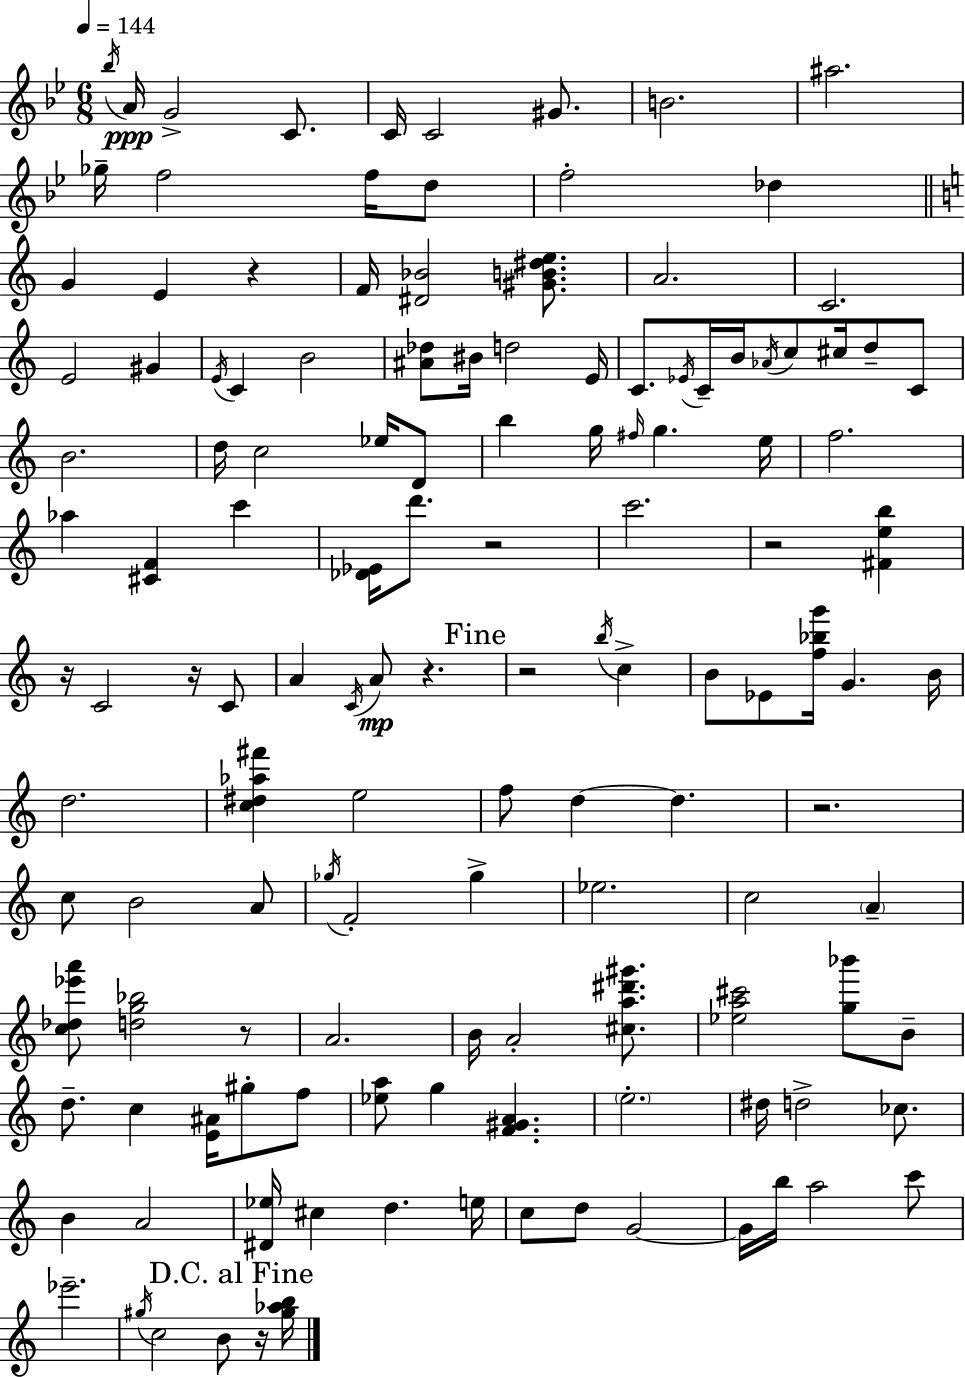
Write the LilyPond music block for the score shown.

{
  \clef treble
  \numericTimeSignature
  \time 6/8
  \key g \minor
  \tempo 4 = 144
  \acciaccatura { bes''16 }\ppp a'16 g'2-> c'8. | c'16 c'2 gis'8. | b'2. | ais''2. | \break ges''16-- f''2 f''16 d''8 | f''2-. des''4 | \bar "||" \break \key a \minor g'4 e'4 r4 | f'16 <dis' bes'>2 <gis' b' dis'' e''>8. | a'2. | c'2. | \break e'2 gis'4 | \acciaccatura { e'16 } c'4 b'2 | <ais' des''>8 bis'16 d''2 e'16 | c'8. \acciaccatura { ees'16 } c'16-- b'16 \acciaccatura { aes'16 } c''8 cis''16 d''8-- c'8 | \break b'2. | d''16 c''2 ees''16 d'8 | b''4 g''16 \grace { fis''16 } g''4. e''16 | f''2. | \break aes''4 <cis' f'>4 c'''4 | <des' ees'>16 d'''8. r2 | c'''2. | r2 <fis' e'' b''>4 | \break r16 c'2 r16 c'8 | a'4 \acciaccatura { c'16 } a'8\mp r4. | \once \override Score.RehearsalMark.break-visibility = #begin-of-line-invisible \once \override Score.RehearsalMark.self-alignment-X = #RIGHT \mark "Fine" r2 \acciaccatura { b''16 } c''4-> | b'8 ees'8 <f'' bes'' g'''>16 g'4. b'16 | \break d''2. | <c'' dis'' aes'' fis'''>4 e''2 | f''8 d''4~ d''4. | r2. | \break c''8 b'2 a'8 | \acciaccatura { ges''16 } f'2-. ges''4-> | ees''2. | c''2 \parenthesize a'4-- | \break <c'' des'' ees''' a'''>8 <d'' g'' bes''>2 r8 | a'2. | b'16 a'2-. <cis'' a'' dis''' gis'''>8. | <ees'' a'' cis'''>2 <g'' bes'''>8 b'8-- | \break d''8.-- c''4 <e' ais'>16 gis''8-. f''8 | <ees'' a''>8 g''4 <f' gis' a'>4. | \parenthesize e''2.-. | dis''16 d''2-> ces''8. | \break b'4 a'2 | <dis' ees''>16 cis''4 d''4. e''16 | c''8 d''8 g'2~ | g'16 b''16 a''2 c'''8 | \break ees'''2.-- | \acciaccatura { gis''16 } c''2 b'8 r16 <gis'' aes'' b''>16 | \once \override Score.RehearsalMark.break-visibility = #begin-of-line-invisible \once \override Score.RehearsalMark.self-alignment-X = #RIGHT \mark "D.C. al Fine" \bar "|."
}